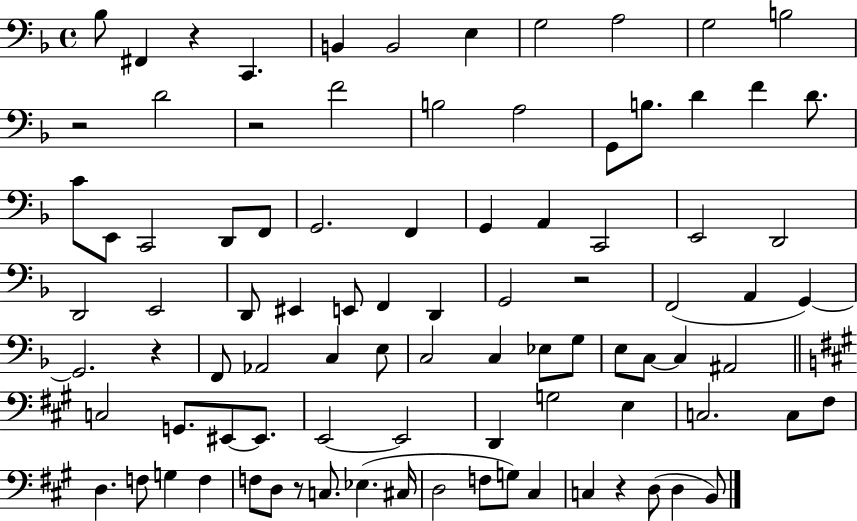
X:1
T:
M:C
L:1/8
K:F clef=bass
B, ^F,,2 z2 C,,3 | =B,,2 =B,,4 E,2 | G,4 A,4 | G,4 =B,4 |
z4 D4 | z4 F4 | =B,4 A,4 | G,, =B,3/2 D2 F2 D3/2 |
C E,, C,,4 D,, F,, | G,,6 F,,2 | G,,2 A,,2 C,,4 | E,,4 D,,4 |
D,,4 E,,4 | D,, ^E,,2 =E,, F,,2 D,,2 | G,,4 z4 | (F,,4 A,,2 G,,2-) |
G,,6 z2 | F,, _A,,4 C,2 E, | C,4 C,2 _E, G, | E, C,- C,2 ^A,,4 ||
K:A clef=bass
=C,4 =G,,3/2 ^E,,- ^E,,3/2 | E,,4- E,,4 | D,,2 =G,4 E,2 | =C,6 =C, F, |
D,3 =F, =G,2 =F,2 | =F, D, z =C,3/2 (_E,3 ^C,/2 | D,4 =F, =G,) C,2 | =C,2 z2 (D, D,2 B,,) |]